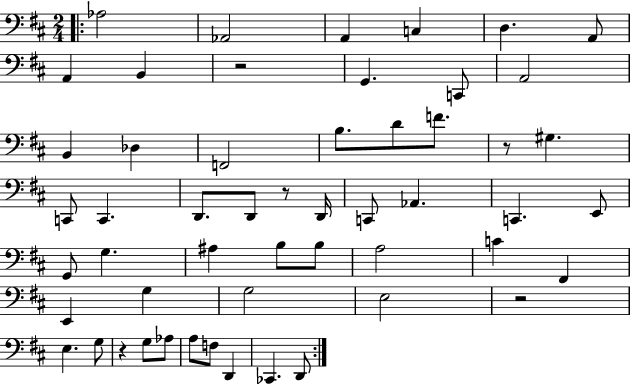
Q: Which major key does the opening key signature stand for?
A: D major